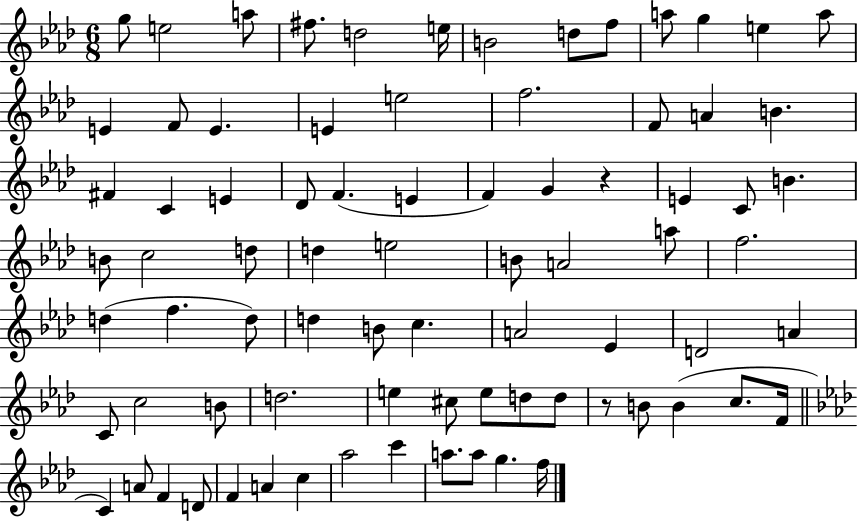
X:1
T:
M:6/8
L:1/8
K:Ab
g =e4 =a | ^f3/2 =d4 =e/2 | =B4 =d f | =a g2 =e2 =a |
=E2 F =E3 | =E2 =e4 | f6 | F =A2 =B3 |
^F2 C2 =E2 | D (F3 =E2 | F2) G2 z2 | =E2 C =B3 |
=B c4 =d | =d2 =e4 | =B =A4 =a | f6 |
(=d2 f3 =d) | =d2 =B c3 | =A4 E2 | =D4 =A2 |
C c4 =B | =d6 | =e2 ^c =e =d =d | z =B (=B2 c3/2 F/2 ||
K:Fm
C2) =A F2 =D | F2 =A2 c2 | a4 c'2 | =a3/2 =a g3 f/2 |]